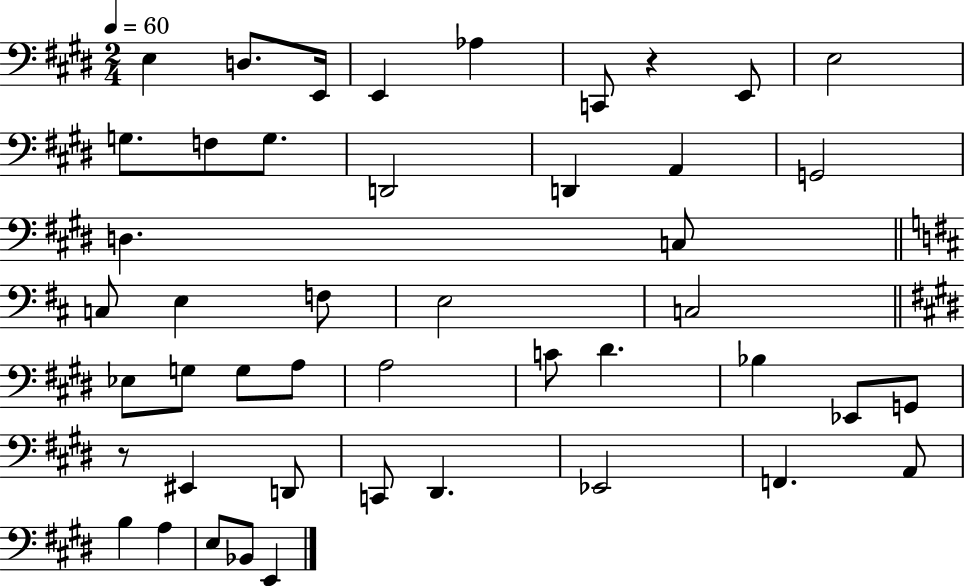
{
  \clef bass
  \numericTimeSignature
  \time 2/4
  \key e \major
  \tempo 4 = 60
  e4 d8. e,16 | e,4 aes4 | c,8 r4 e,8 | e2 | \break g8. f8 g8. | d,2 | d,4 a,4 | g,2 | \break d4. c8 | \bar "||" \break \key d \major c8 e4 f8 | e2 | c2 | \bar "||" \break \key e \major ees8 g8 g8 a8 | a2 | c'8 dis'4. | bes4 ees,8 g,8 | \break r8 eis,4 d,8 | c,8 dis,4. | ees,2 | f,4. a,8 | \break b4 a4 | e8 bes,8 e,4 | \bar "|."
}